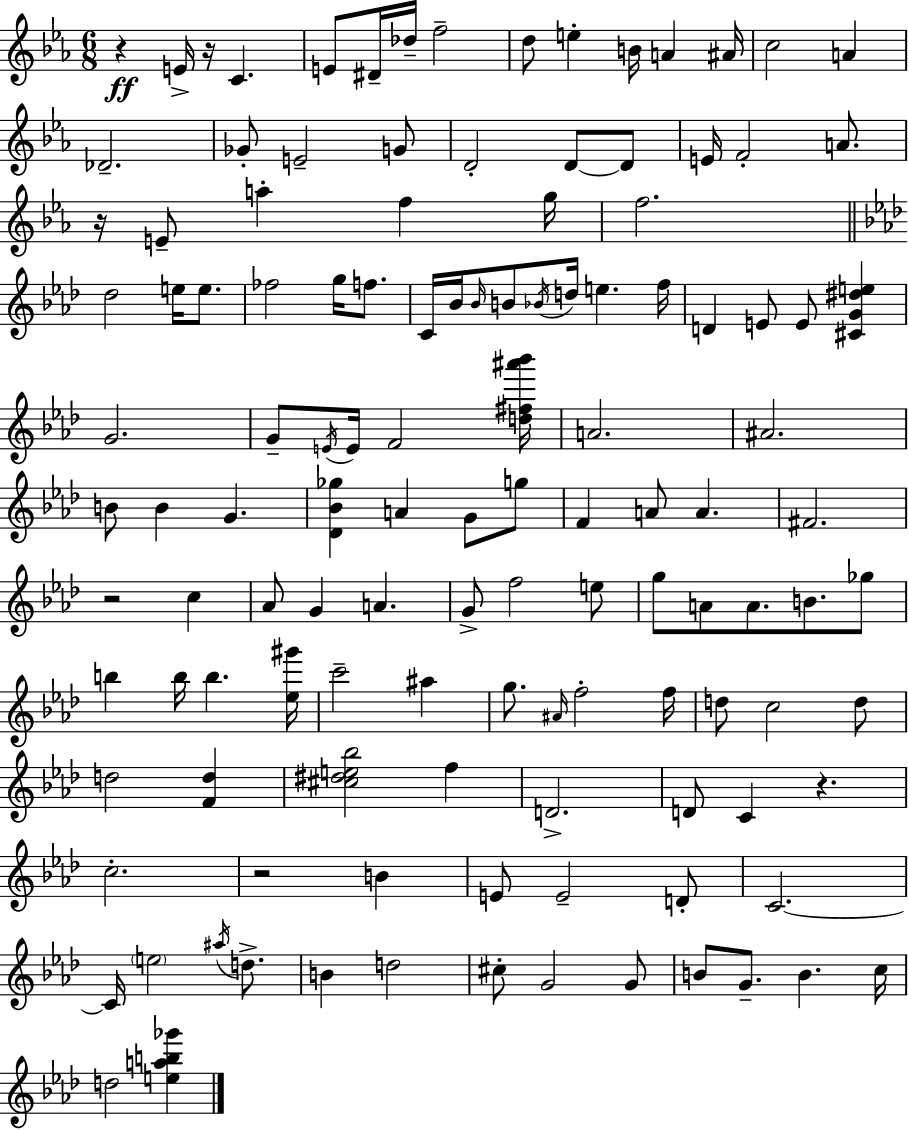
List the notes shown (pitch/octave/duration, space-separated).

R/q E4/s R/s C4/q. E4/e D#4/s Db5/s F5/h D5/e E5/q B4/s A4/q A#4/s C5/h A4/q Db4/h. Gb4/e E4/h G4/e D4/h D4/e D4/e E4/s F4/h A4/e. R/s E4/e A5/q F5/q G5/s F5/h. Db5/h E5/s E5/e. Fb5/h G5/s F5/e. C4/s Bb4/s {Bb4/s} B4/e {Bb4/s} D5/s E5/q. F5/s D4/q E4/e E4/e [C#4,G4,D#5,E5]/q G4/h. G4/e {E4/s} E4/s F4/h [D5,F#5,A#6,Bb6]/s A4/h. A#4/h. B4/e B4/q G4/q. [Db4,Bb4,Gb5]/q A4/q G4/e G5/e F4/q A4/e A4/q. F#4/h. R/h C5/q Ab4/e G4/q A4/q. G4/e F5/h E5/e G5/e A4/e A4/e. B4/e. Gb5/e B5/q B5/s B5/q. [Eb5,G#6]/s C6/h A#5/q G5/e. {A#4/s} F5/h F5/s D5/e C5/h D5/e D5/h [F4,D5]/q [C#5,D#5,E5,Bb5]/h F5/q D4/h. D4/e C4/q R/q. C5/h. R/h B4/q E4/e E4/h D4/e C4/h. C4/s E5/h {A#5/s} D5/e. B4/q D5/h C#5/e G4/h G4/e B4/e G4/e. B4/q. C5/s D5/h [E5,A5,B5,Gb6]/q